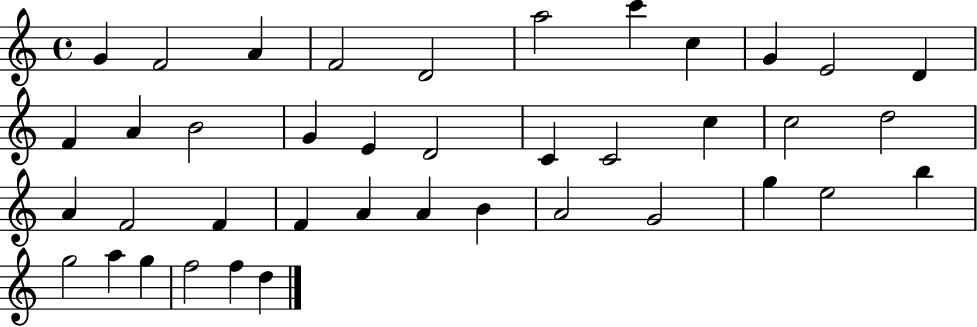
G4/q F4/h A4/q F4/h D4/h A5/h C6/q C5/q G4/q E4/h D4/q F4/q A4/q B4/h G4/q E4/q D4/h C4/q C4/h C5/q C5/h D5/h A4/q F4/h F4/q F4/q A4/q A4/q B4/q A4/h G4/h G5/q E5/h B5/q G5/h A5/q G5/q F5/h F5/q D5/q